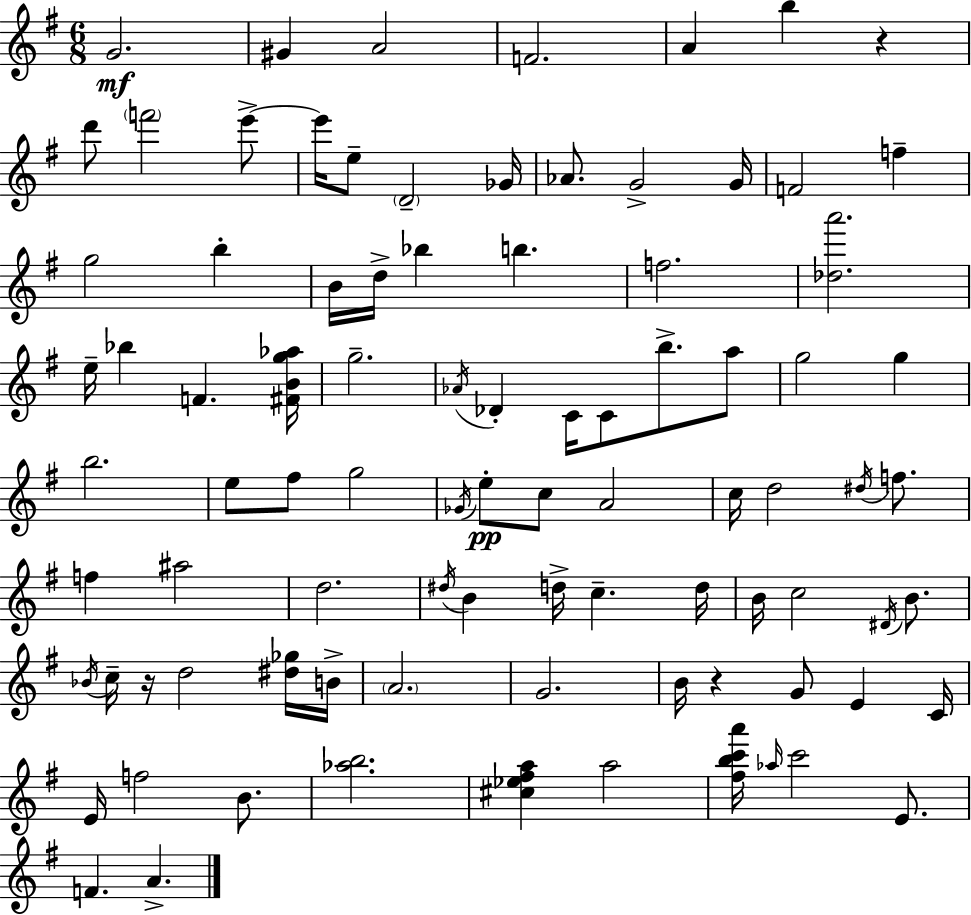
G4/h. G#4/q A4/h F4/h. A4/q B5/q R/q D6/e F6/h E6/e E6/s E5/e D4/h Gb4/s Ab4/e. G4/h G4/s F4/h F5/q G5/h B5/q B4/s D5/s Bb5/q B5/q. F5/h. [Db5,A6]/h. E5/s Bb5/q F4/q. [F#4,B4,G5,Ab5]/s G5/h. {Ab4/s} Db4/q C4/s C4/e B5/e. A5/e G5/h G5/q B5/h. E5/e F#5/e G5/h {Gb4/s} E5/e C5/e A4/h C5/s D5/h {D#5/s} F5/e. F5/q A#5/h D5/h. {D#5/s} B4/q D5/s C5/q. D5/s B4/s C5/h {D#4/s} B4/e. {Bb4/s} C5/s R/s D5/h [D#5,Gb5]/s B4/s A4/h. G4/h. B4/s R/q G4/e E4/q C4/s E4/s F5/h B4/e. [Ab5,B5]/h. [C#5,Eb5,F#5,A5]/q A5/h [F#5,B5,C6,A6]/s {Ab5/s} C6/h E4/e. F4/q. A4/q.